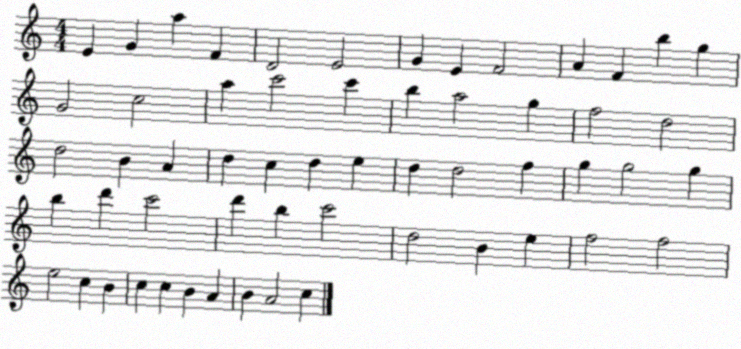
X:1
T:
M:4/4
L:1/8
K:C
E2 G2 a2 F2 | D4 E4 | G2 E2 F4 | A2 F2 b2 g2 |
G4 c4 | a2 c'4 c'2 | b2 a4 g2 | f4 d4 |
d4 B2 A2 | d2 c2 d2 e2 | d2 d4 f2 | g2 g4 g2 |
b2 d'2 c'4 | d'2 b2 c'4 | d4 B2 e2 | f4 f4 |
e4 c2 B2 | c2 c2 B2 A2 | B2 A4 c2 |]